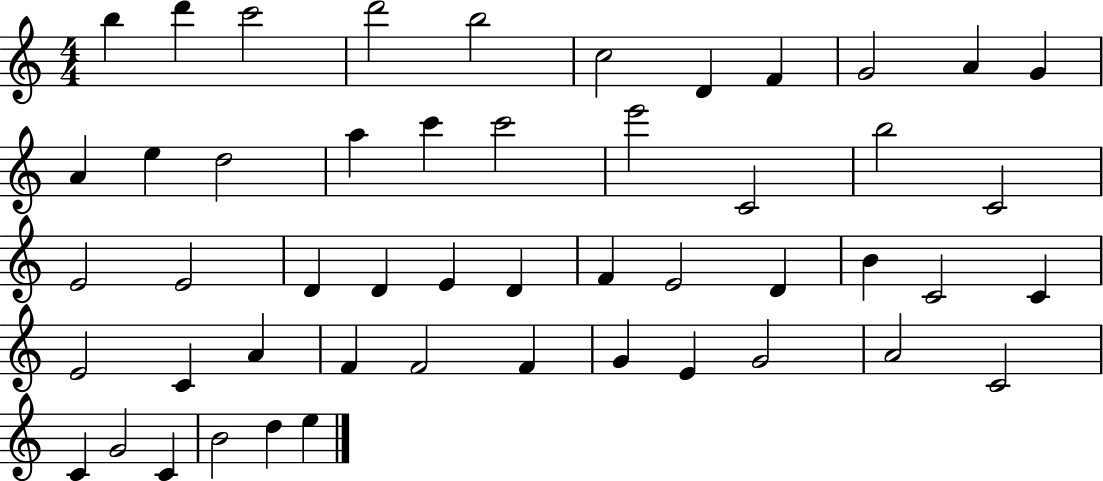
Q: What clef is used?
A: treble